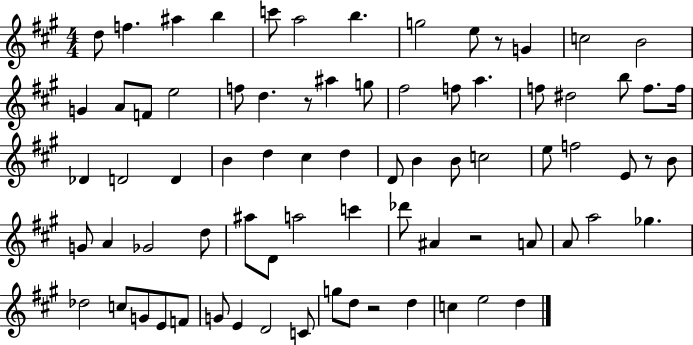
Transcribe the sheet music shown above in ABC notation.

X:1
T:
M:4/4
L:1/8
K:A
d =f3 ^a2 b2 | =c' a4 b3 | =g4 e z =G2 | =c4 B4 |
=G2 A =F e4 | =f d3 z ^a2 =g | f4 =f a3 | =f ^d4 b =f3/2 =f/2 |
_D2 =D4 =D2 | B2 d2 c2 d2 | D B2 B =c4 | e =f4 E z B |
=G A2 _G4 d | ^a D =a4 =c'2 | _d' ^A2 z4 =A | A a4 _g3 |
_d4 =c =G E =F | =G E2 D4 =C | =g d z4 d2 | =c2 e4 d2 |]